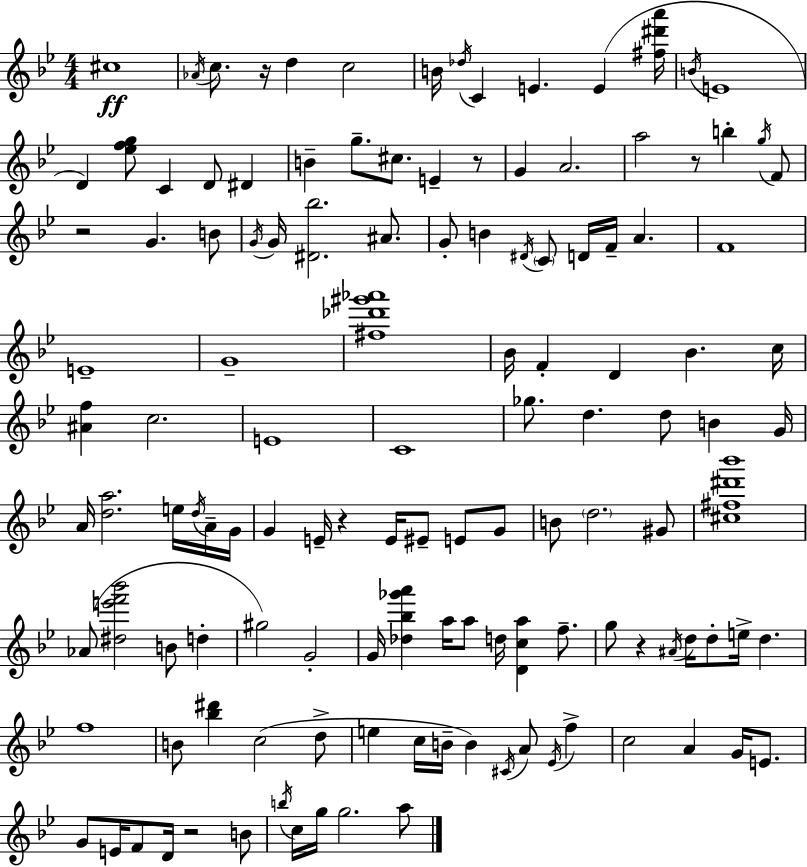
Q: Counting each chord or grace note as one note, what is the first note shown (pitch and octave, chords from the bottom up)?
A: C#5